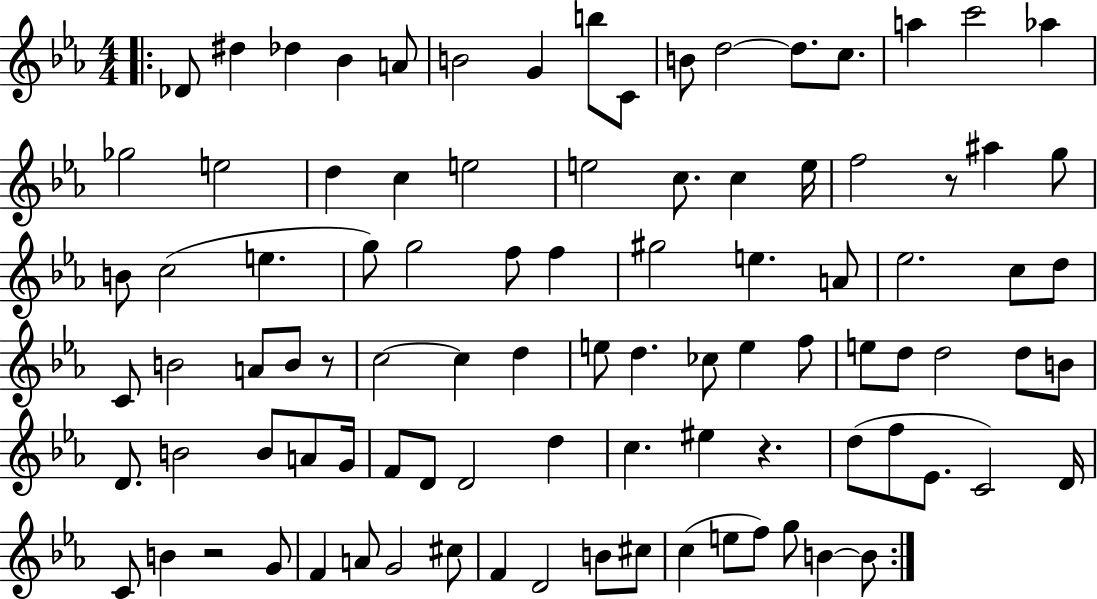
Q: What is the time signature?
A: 4/4